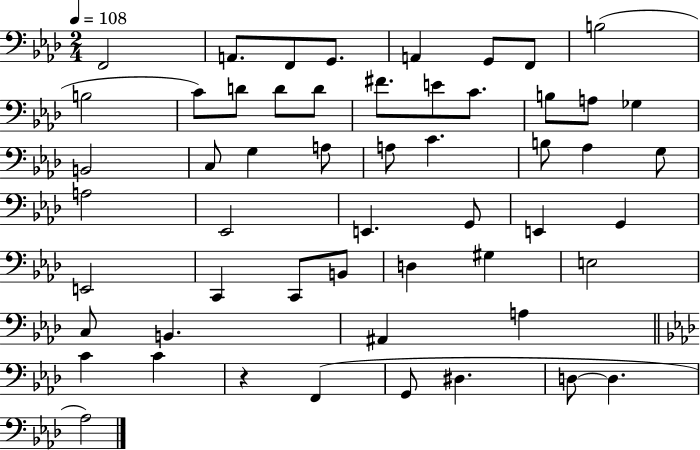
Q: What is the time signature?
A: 2/4